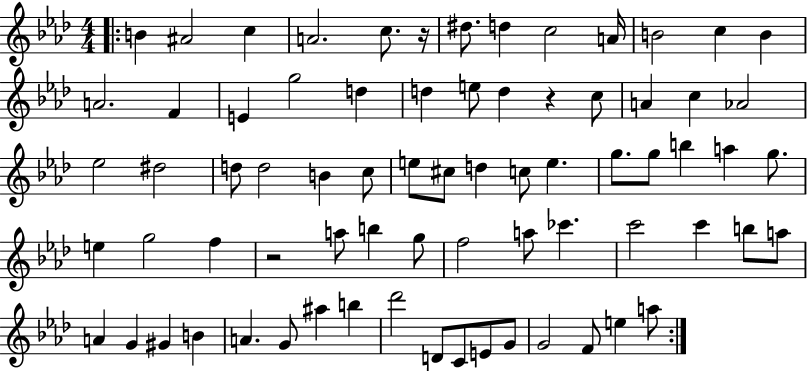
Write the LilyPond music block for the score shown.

{
  \clef treble
  \numericTimeSignature
  \time 4/4
  \key aes \major
  \repeat volta 2 { \bar ".|:" b'4 ais'2 c''4 | a'2. c''8. r16 | dis''8. d''4 c''2 a'16 | b'2 c''4 b'4 | \break a'2. f'4 | e'4 g''2 d''4 | d''4 e''8 d''4 r4 c''8 | a'4 c''4 aes'2 | \break ees''2 dis''2 | d''8 d''2 b'4 c''8 | e''8 cis''8 d''4 c''8 e''4. | g''8. g''8 b''4 a''4 g''8. | \break e''4 g''2 f''4 | r2 a''8 b''4 g''8 | f''2 a''8 ces'''4. | c'''2 c'''4 b''8 a''8 | \break a'4 g'4 gis'4 b'4 | a'4. g'8 ais''4 b''4 | des'''2 d'8 c'8 e'8 g'8 | g'2 f'8 e''4 a''8 | \break }
}